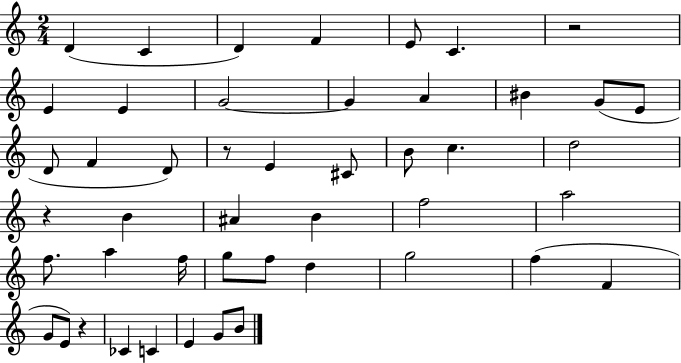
X:1
T:
M:2/4
L:1/8
K:C
(D2 C2 | D2) F2 | E C3 | z4 |
E2 E2 | G4- | G2 A2 | ^B2 (G E |
D F2 D) | z E2 ^C | B c3 | d4 |
z2 B2 | ^A2 B2 | f4 | a4 |
f3/2 a2 f/2 | g f d2 | g4 | (f2 F2 |
G E) z2 | _C2 =C2 | E2 G B |]